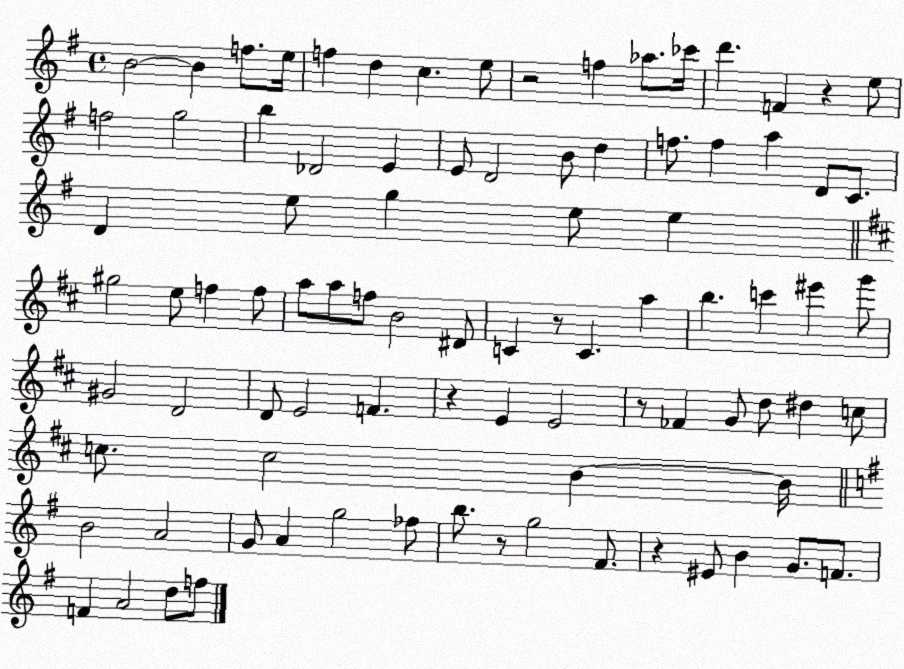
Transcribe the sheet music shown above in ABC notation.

X:1
T:
M:C
L:1/8
K:G
B4- B2 =f3/2 e/2 | =f2 d2 c3 e | z4 =f2 _a3/2 _c'/2 | d'3 =F2 z2 e |
=f4 g4 | b2 _D4 E2 | E D4 B d2 | =f3/2 =f2 a2 D C3/2 |
D2 e g2 e e2 ||
K:Bm
^g4 e =f2 =f | a a =f B4 ^D | =C2 z =C3 a2 | b3 =c'2 ^e'2 g' |
^G4 D4 | D E4 =F3 | z2 E2 E4 | z _F2 G d ^d2 =c |
=c3/2 =c4 B2- B/2 ||
K:G
B4 A4 | G A2 g4 _f | b3/2 z g4 F3/2 | z2 ^E B2 G3/2 =F3/2 |
=F2 A4 d =f |]